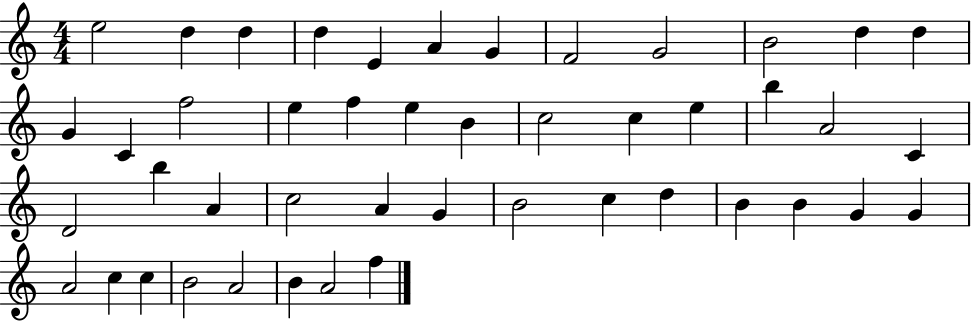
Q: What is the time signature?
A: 4/4